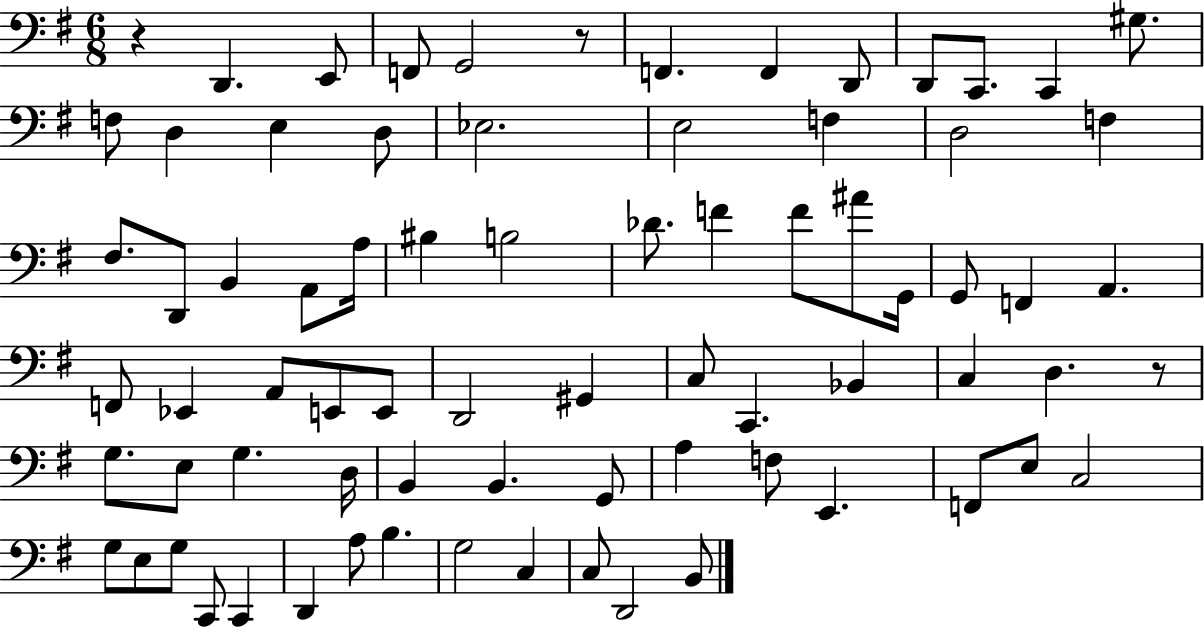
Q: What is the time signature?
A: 6/8